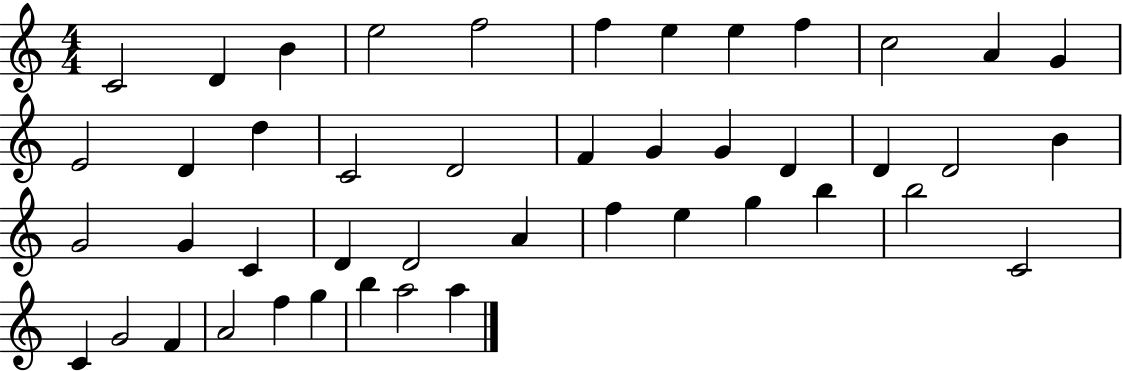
{
  \clef treble
  \numericTimeSignature
  \time 4/4
  \key c \major
  c'2 d'4 b'4 | e''2 f''2 | f''4 e''4 e''4 f''4 | c''2 a'4 g'4 | \break e'2 d'4 d''4 | c'2 d'2 | f'4 g'4 g'4 d'4 | d'4 d'2 b'4 | \break g'2 g'4 c'4 | d'4 d'2 a'4 | f''4 e''4 g''4 b''4 | b''2 c'2 | \break c'4 g'2 f'4 | a'2 f''4 g''4 | b''4 a''2 a''4 | \bar "|."
}